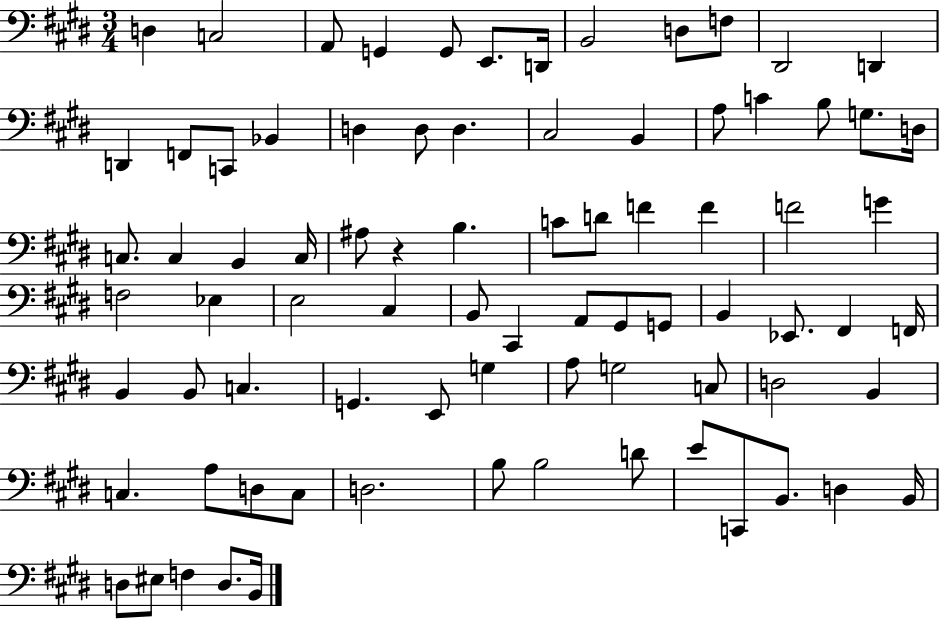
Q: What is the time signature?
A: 3/4